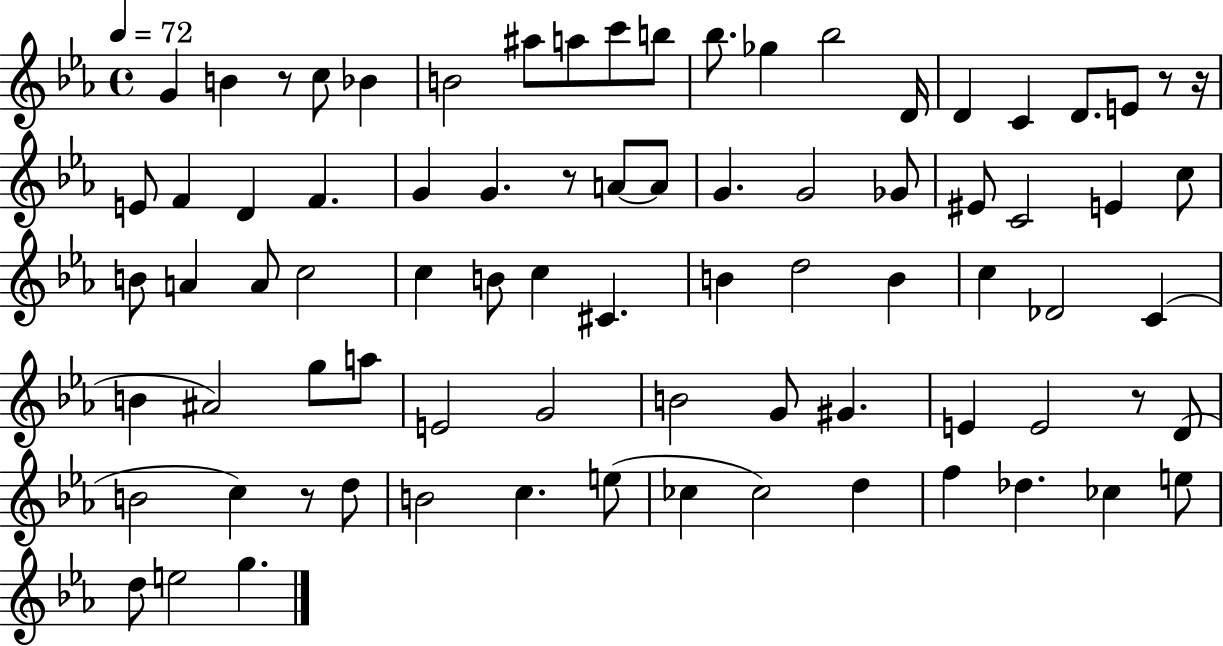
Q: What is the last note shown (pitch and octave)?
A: G5